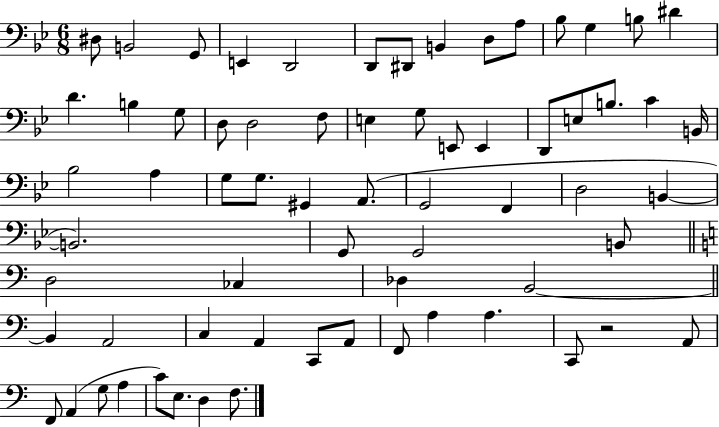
X:1
T:
M:6/8
L:1/8
K:Bb clef=bass
^D, =B,,4 G,, | =E,,2 D,,4 | D,, ^D,, =B,,2 =D, A, | B, G,2 =B, ^D2 |
D3 =B,2 G, | D, D,4 F, | =E,2 G, =E,, =E,,2 | D,, =E, =B,3/2 C2 =B,,/2 |
B,4 A,2 | G, G,3/2 ^G,,2 (A,,3/2 | G,,4 F,,2 | D,4 =B,,2- |
=B,,6) | G,, G,,4 =B,, ||
K:C clef=bass
D,4 _C,2 | _D,2 B,,4- ||
K:Am clef=bass
B,,2 A,,4 | C,2 A,,2 C,, A,, | F,, A,2 A,3 | C,, z4 A,, |
F,, (A,,2 G, A,2 | C) E,3/2 D,2 F,3/2 |]